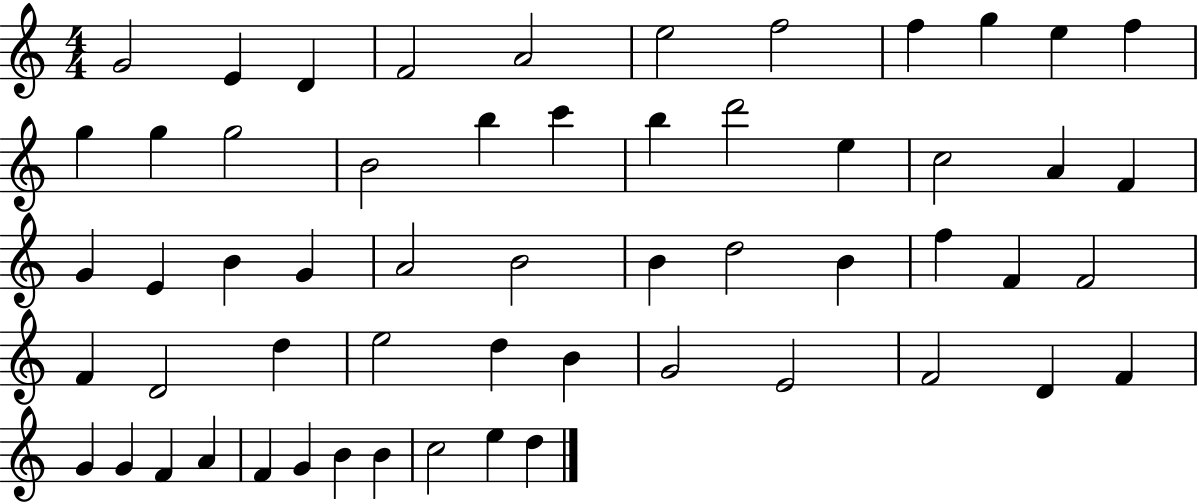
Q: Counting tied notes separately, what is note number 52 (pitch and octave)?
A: G4